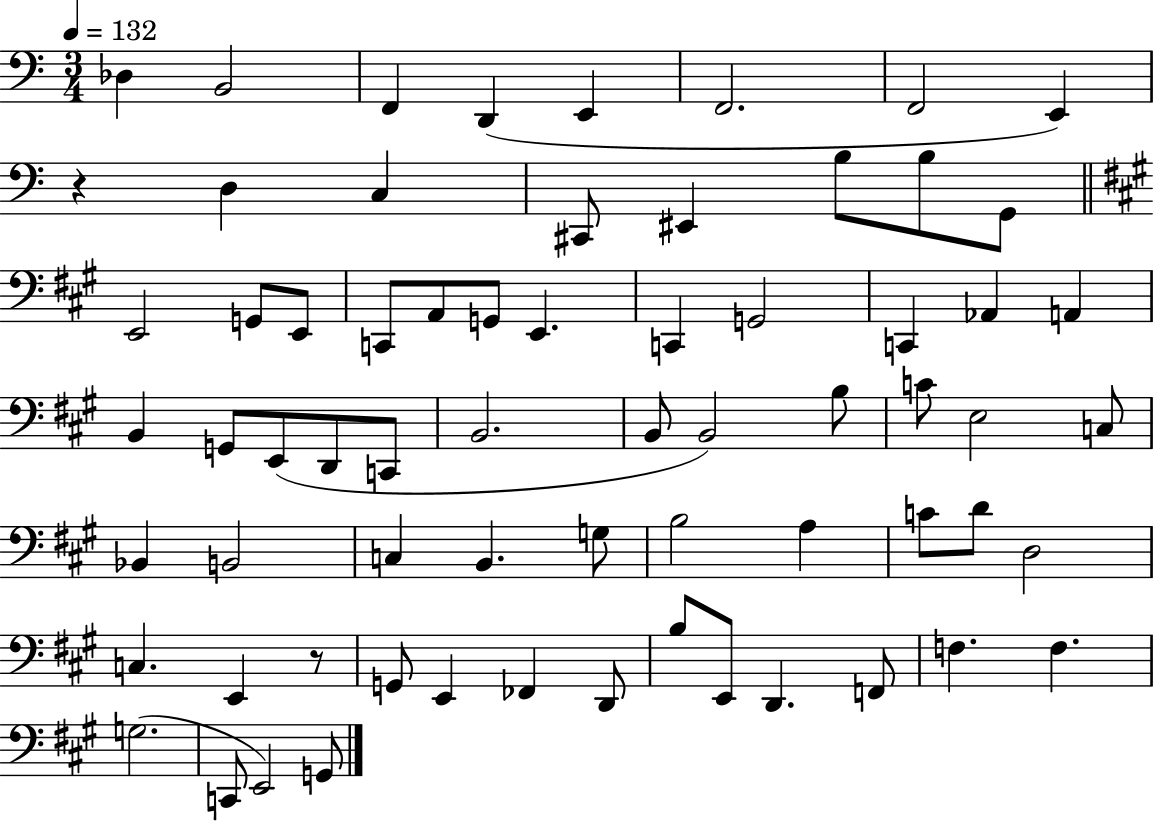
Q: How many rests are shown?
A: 2